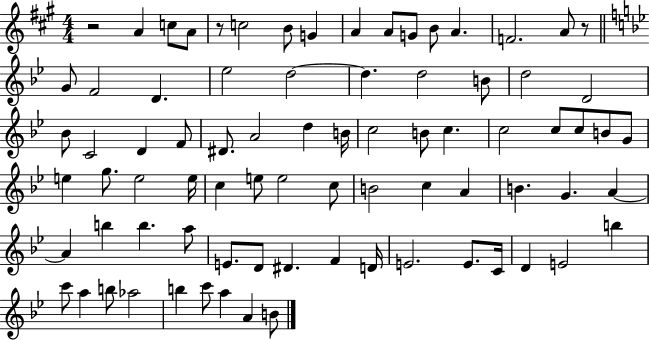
R/h A4/q C5/e A4/e R/e C5/h B4/e G4/q A4/q A4/e G4/e B4/e A4/q. F4/h. A4/e R/e G4/e F4/h D4/q. Eb5/h D5/h D5/q. D5/h B4/e D5/h D4/h Bb4/e C4/h D4/q F4/e D#4/e. A4/h D5/q B4/s C5/h B4/e C5/q. C5/h C5/e C5/e B4/e G4/e E5/q G5/e. E5/h E5/s C5/q E5/e E5/h C5/e B4/h C5/q A4/q B4/q. G4/q. A4/q A4/q B5/q B5/q. A5/e E4/e. D4/e D#4/q. F4/q D4/s E4/h. E4/e. C4/s D4/q E4/h B5/q C6/e A5/q B5/e Ab5/h B5/q C6/e A5/q A4/q B4/e